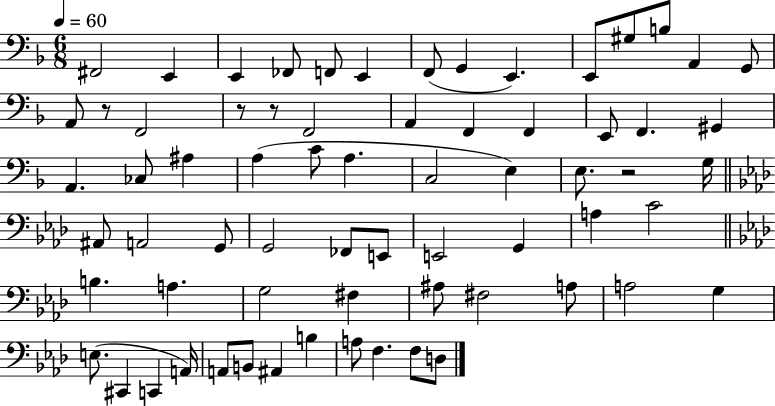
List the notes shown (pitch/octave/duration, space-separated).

F#2/h E2/q E2/q Fb2/e F2/e E2/q F2/e G2/q E2/q. E2/e G#3/e B3/e A2/q G2/e A2/e R/e F2/h R/e R/e F2/h A2/q F2/q F2/q E2/e F2/q. G#2/q A2/q. Cb3/e A#3/q A3/q C4/e A3/q. C3/h E3/q E3/e. R/h G3/s A#2/e A2/h G2/e G2/h Fb2/e E2/e E2/h G2/q A3/q C4/h B3/q. A3/q. G3/h F#3/q A#3/e F#3/h A3/e A3/h G3/q E3/e. C#2/q C2/q A2/s A2/e B2/e A#2/q B3/q A3/e F3/q. F3/e D3/e